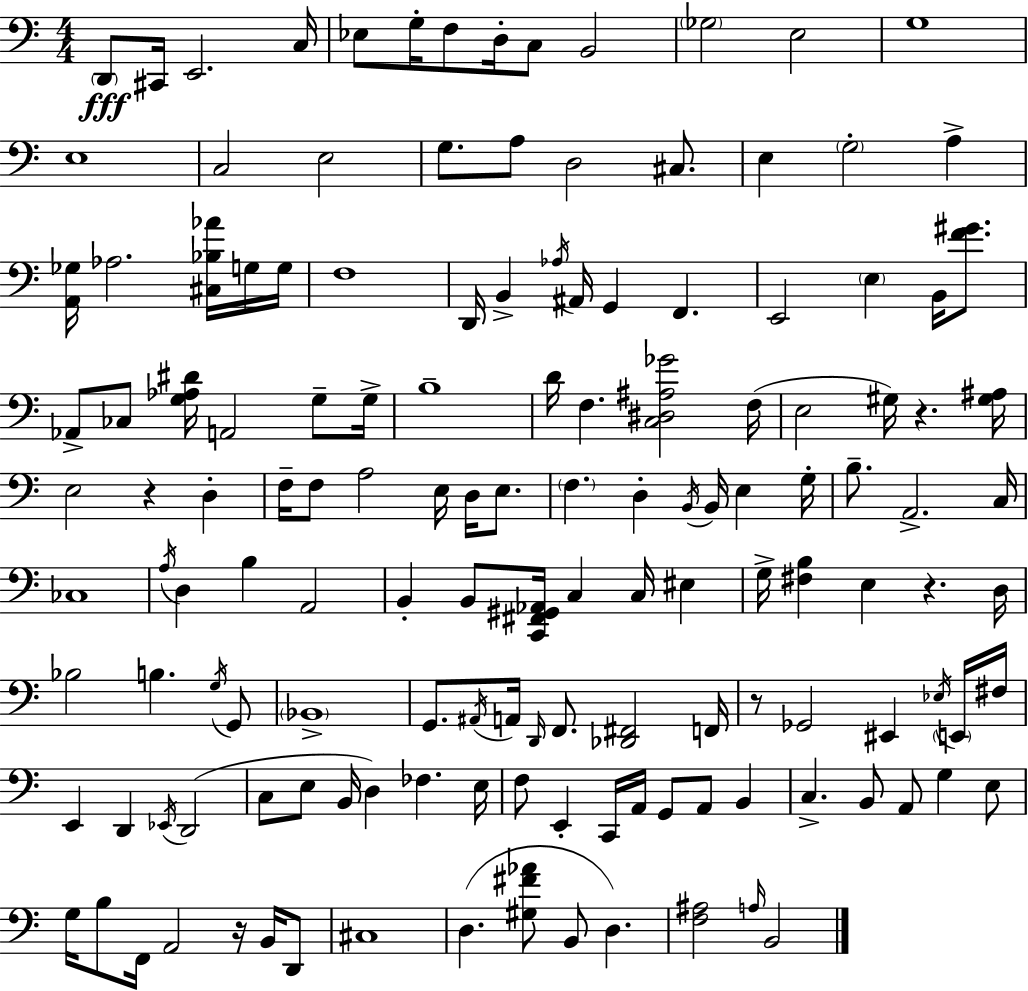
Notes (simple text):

D2/e C#2/s E2/h. C3/s Eb3/e G3/s F3/e D3/s C3/e B2/h Gb3/h E3/h G3/w E3/w C3/h E3/h G3/e. A3/e D3/h C#3/e. E3/q G3/h A3/q [A2,Gb3]/s Ab3/h. [C#3,Bb3,Ab4]/s G3/s G3/s F3/w D2/s B2/q {Ab3/s} A#2/s G2/q F2/q. E2/h E3/q B2/s [F4,G#4]/e. Ab2/e Cb3/e [G3,Ab3,D#4]/s A2/h G3/e G3/s B3/w D4/s F3/q. [C3,D#3,A#3,Gb4]/h F3/s E3/h G#3/s R/q. [G#3,A#3]/s E3/h R/q D3/q F3/s F3/e A3/h E3/s D3/s E3/e. F3/q. D3/q {B2/s} B2/s E3/q G3/s B3/e. A2/h. C3/s Cb3/w {A3/s} D3/q B3/q A2/h B2/q B2/e [C2,F#2,G#2,Ab2]/s C3/q C3/s E#3/q G3/s [F#3,B3]/q E3/q R/q. D3/s Bb3/h B3/q. {G3/s} G2/e Bb2/w G2/e. {A#2/s} A2/s {D2/s} F2/e. [Db2,F#2]/h F2/s R/e Gb2/h E#2/q {Eb3/s} E2/s F#3/s E2/q D2/q {Eb2/s} D2/h C3/e E3/e B2/s D3/q Fb3/q. E3/s F3/e E2/q C2/s A2/s G2/e A2/e B2/q C3/q. B2/e A2/e G3/q E3/e G3/s B3/e F2/s A2/h R/s B2/s D2/e C#3/w D3/q. [G#3,F#4,Ab4]/e B2/e D3/q. [F3,A#3]/h {A3/s} B2/h